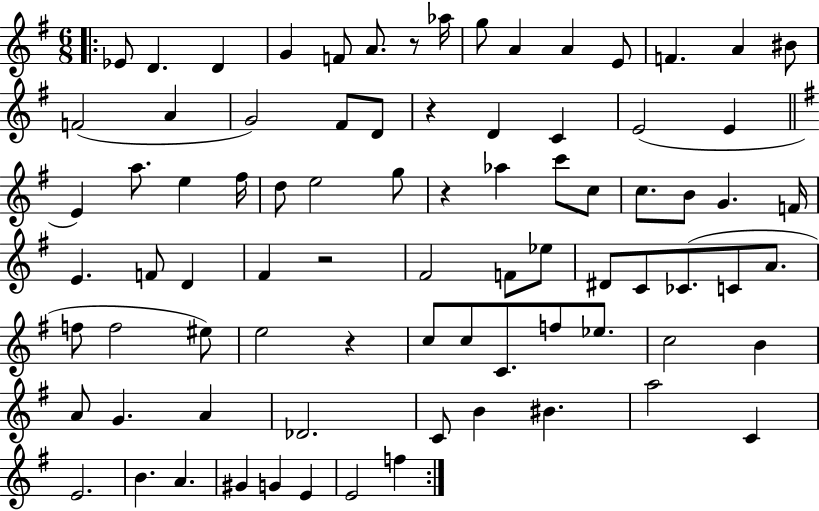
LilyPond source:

{
  \clef treble
  \numericTimeSignature
  \time 6/8
  \key g \major
  \repeat volta 2 { \bar ".|:" ees'8 d'4. d'4 | g'4 f'8 a'8. r8 aes''16 | g''8 a'4 a'4 e'8 | f'4. a'4 bis'8 | \break f'2( a'4 | g'2) fis'8 d'8 | r4 d'4 c'4 | e'2( e'4 | \break \bar "||" \break \key g \major e'4) a''8. e''4 fis''16 | d''8 e''2 g''8 | r4 aes''4 c'''8 c''8 | c''8. b'8 g'4. f'16 | \break e'4. f'8 d'4 | fis'4 r2 | fis'2 f'8 ees''8 | dis'8 c'8 ces'8.( c'8 a'8. | \break f''8 f''2 eis''8) | e''2 r4 | c''8 c''8 c'8. f''8 ees''8. | c''2 b'4 | \break a'8 g'4. a'4 | des'2. | c'8 b'4 bis'4. | a''2 c'4 | \break e'2. | b'4. a'4. | gis'4 g'4 e'4 | e'2 f''4 | \break }
}